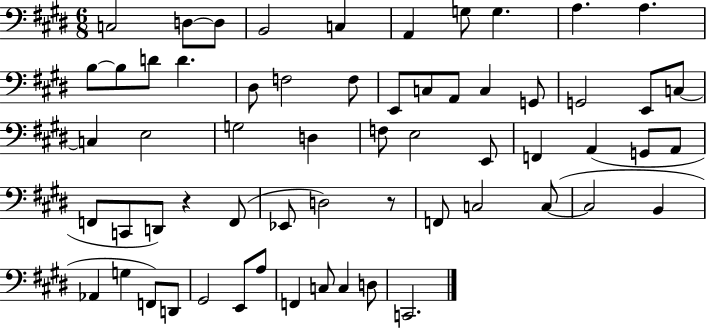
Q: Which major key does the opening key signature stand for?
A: E major